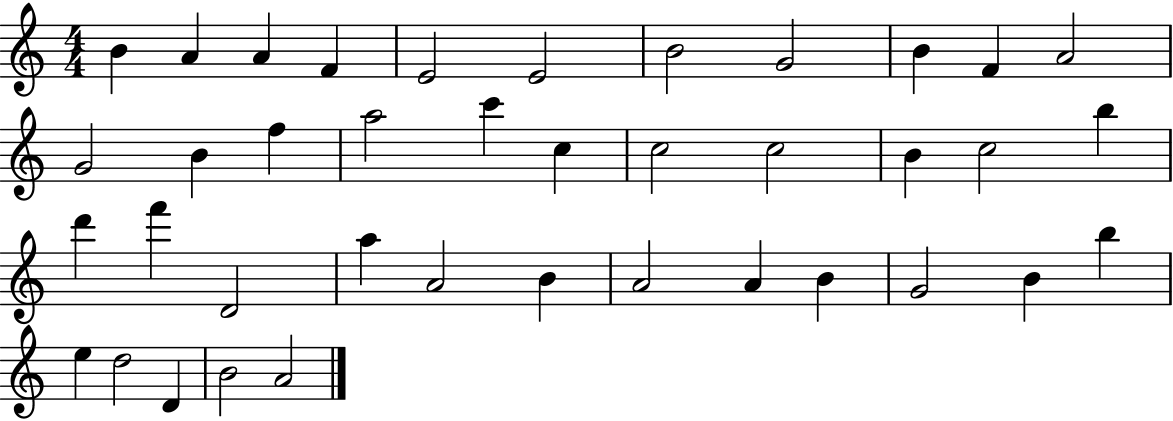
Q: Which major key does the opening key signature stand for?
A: C major